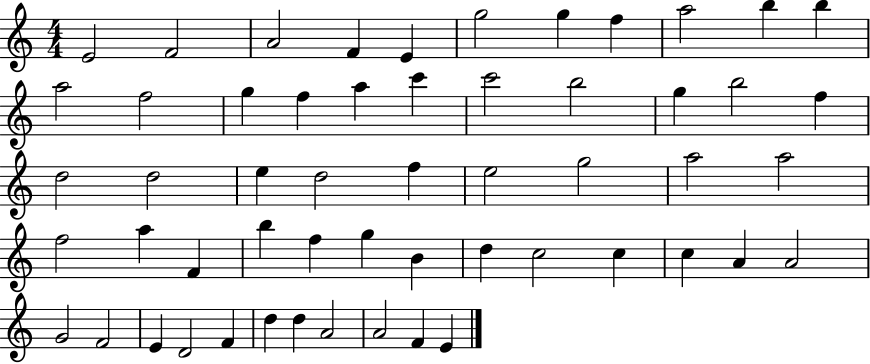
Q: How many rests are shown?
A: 0